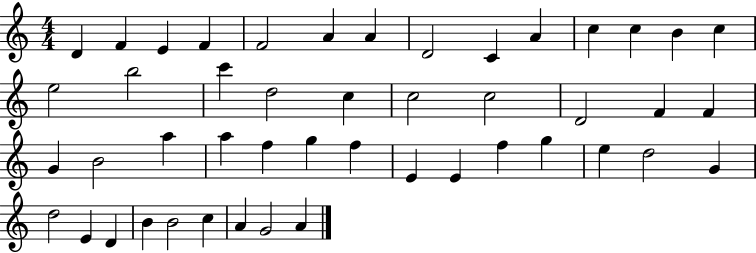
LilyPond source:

{
  \clef treble
  \numericTimeSignature
  \time 4/4
  \key c \major
  d'4 f'4 e'4 f'4 | f'2 a'4 a'4 | d'2 c'4 a'4 | c''4 c''4 b'4 c''4 | \break e''2 b''2 | c'''4 d''2 c''4 | c''2 c''2 | d'2 f'4 f'4 | \break g'4 b'2 a''4 | a''4 f''4 g''4 f''4 | e'4 e'4 f''4 g''4 | e''4 d''2 g'4 | \break d''2 e'4 d'4 | b'4 b'2 c''4 | a'4 g'2 a'4 | \bar "|."
}